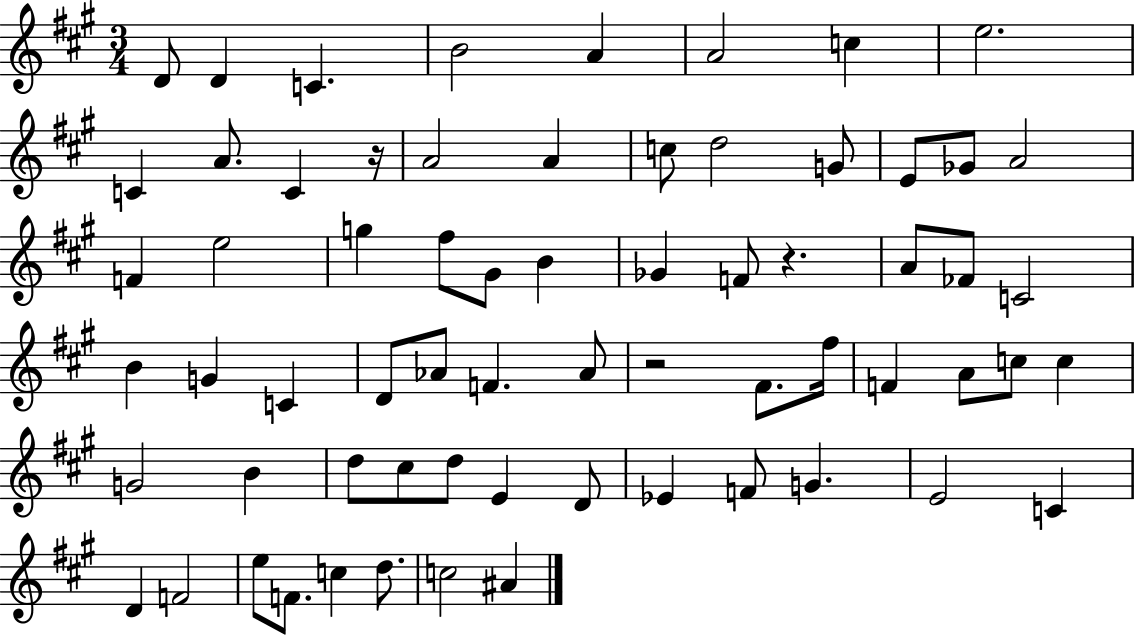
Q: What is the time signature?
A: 3/4